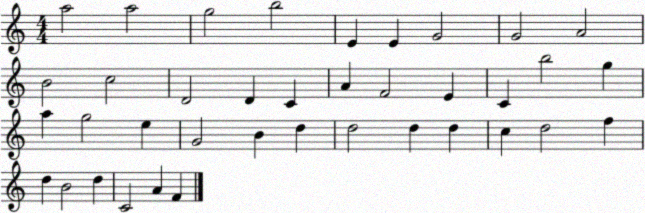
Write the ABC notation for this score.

X:1
T:
M:4/4
L:1/8
K:C
a4 a4 | g4 b4 | E2 E2 G4 | G4 A4 |
B4 c4 | D4 D2 C2 | A2 F4 E2 | C2 b4 g2 |
a2 g4 e2 | G4 B2 d2 | d4 d2 d2 | c2 d4 f2 |
d2 B4 d2 | C4 A2 F2 |]